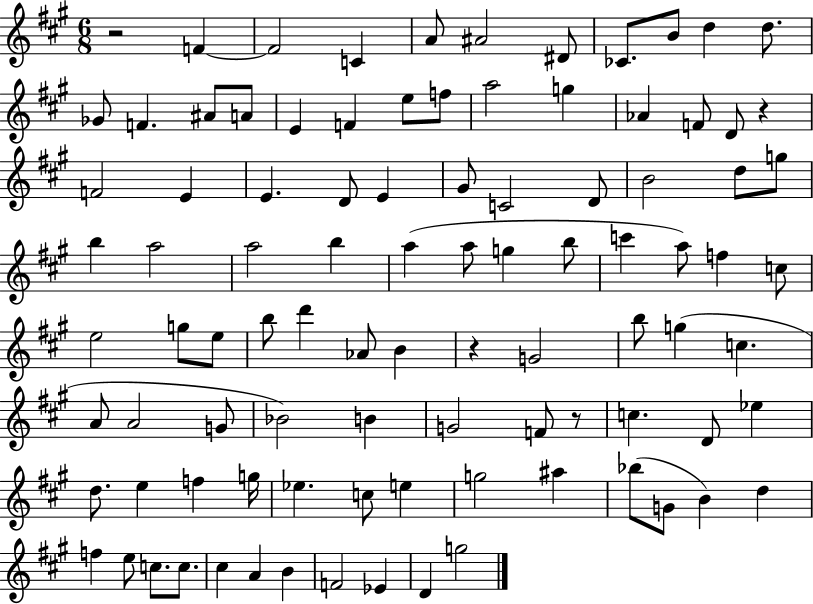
X:1
T:
M:6/8
L:1/8
K:A
z4 =F2- | =F4 =C2 | A ^A4 ^D | _C3/2 B d2 d3/2 |
_G =F3 ^A =A | E2 =F2 e =f | a4 =g2 | _A2 =F D z2 |
=F4 E2 | E3 D E2 | G =C4 D | B4 d =g |
b2 a4 | a4 b2 | (a2 a =g2 b | =c'2 a) =f2 =c |
e4 =g e | b d'2 _A B2 | z2 =G4 | b (=g2 =c3 |
A A4 =G | _B4) =B2 | =G4 =F z | =c3 D _e2 |
d3/2 e2 =f2 =g/2 | _e3 =c =e2 | =g4 ^a2 | (_b =G =B2) d2 |
=f2 e =c3/2 =c3/2 | c2 A2 B2 | =F4 _E2 | D2 =g4 |]